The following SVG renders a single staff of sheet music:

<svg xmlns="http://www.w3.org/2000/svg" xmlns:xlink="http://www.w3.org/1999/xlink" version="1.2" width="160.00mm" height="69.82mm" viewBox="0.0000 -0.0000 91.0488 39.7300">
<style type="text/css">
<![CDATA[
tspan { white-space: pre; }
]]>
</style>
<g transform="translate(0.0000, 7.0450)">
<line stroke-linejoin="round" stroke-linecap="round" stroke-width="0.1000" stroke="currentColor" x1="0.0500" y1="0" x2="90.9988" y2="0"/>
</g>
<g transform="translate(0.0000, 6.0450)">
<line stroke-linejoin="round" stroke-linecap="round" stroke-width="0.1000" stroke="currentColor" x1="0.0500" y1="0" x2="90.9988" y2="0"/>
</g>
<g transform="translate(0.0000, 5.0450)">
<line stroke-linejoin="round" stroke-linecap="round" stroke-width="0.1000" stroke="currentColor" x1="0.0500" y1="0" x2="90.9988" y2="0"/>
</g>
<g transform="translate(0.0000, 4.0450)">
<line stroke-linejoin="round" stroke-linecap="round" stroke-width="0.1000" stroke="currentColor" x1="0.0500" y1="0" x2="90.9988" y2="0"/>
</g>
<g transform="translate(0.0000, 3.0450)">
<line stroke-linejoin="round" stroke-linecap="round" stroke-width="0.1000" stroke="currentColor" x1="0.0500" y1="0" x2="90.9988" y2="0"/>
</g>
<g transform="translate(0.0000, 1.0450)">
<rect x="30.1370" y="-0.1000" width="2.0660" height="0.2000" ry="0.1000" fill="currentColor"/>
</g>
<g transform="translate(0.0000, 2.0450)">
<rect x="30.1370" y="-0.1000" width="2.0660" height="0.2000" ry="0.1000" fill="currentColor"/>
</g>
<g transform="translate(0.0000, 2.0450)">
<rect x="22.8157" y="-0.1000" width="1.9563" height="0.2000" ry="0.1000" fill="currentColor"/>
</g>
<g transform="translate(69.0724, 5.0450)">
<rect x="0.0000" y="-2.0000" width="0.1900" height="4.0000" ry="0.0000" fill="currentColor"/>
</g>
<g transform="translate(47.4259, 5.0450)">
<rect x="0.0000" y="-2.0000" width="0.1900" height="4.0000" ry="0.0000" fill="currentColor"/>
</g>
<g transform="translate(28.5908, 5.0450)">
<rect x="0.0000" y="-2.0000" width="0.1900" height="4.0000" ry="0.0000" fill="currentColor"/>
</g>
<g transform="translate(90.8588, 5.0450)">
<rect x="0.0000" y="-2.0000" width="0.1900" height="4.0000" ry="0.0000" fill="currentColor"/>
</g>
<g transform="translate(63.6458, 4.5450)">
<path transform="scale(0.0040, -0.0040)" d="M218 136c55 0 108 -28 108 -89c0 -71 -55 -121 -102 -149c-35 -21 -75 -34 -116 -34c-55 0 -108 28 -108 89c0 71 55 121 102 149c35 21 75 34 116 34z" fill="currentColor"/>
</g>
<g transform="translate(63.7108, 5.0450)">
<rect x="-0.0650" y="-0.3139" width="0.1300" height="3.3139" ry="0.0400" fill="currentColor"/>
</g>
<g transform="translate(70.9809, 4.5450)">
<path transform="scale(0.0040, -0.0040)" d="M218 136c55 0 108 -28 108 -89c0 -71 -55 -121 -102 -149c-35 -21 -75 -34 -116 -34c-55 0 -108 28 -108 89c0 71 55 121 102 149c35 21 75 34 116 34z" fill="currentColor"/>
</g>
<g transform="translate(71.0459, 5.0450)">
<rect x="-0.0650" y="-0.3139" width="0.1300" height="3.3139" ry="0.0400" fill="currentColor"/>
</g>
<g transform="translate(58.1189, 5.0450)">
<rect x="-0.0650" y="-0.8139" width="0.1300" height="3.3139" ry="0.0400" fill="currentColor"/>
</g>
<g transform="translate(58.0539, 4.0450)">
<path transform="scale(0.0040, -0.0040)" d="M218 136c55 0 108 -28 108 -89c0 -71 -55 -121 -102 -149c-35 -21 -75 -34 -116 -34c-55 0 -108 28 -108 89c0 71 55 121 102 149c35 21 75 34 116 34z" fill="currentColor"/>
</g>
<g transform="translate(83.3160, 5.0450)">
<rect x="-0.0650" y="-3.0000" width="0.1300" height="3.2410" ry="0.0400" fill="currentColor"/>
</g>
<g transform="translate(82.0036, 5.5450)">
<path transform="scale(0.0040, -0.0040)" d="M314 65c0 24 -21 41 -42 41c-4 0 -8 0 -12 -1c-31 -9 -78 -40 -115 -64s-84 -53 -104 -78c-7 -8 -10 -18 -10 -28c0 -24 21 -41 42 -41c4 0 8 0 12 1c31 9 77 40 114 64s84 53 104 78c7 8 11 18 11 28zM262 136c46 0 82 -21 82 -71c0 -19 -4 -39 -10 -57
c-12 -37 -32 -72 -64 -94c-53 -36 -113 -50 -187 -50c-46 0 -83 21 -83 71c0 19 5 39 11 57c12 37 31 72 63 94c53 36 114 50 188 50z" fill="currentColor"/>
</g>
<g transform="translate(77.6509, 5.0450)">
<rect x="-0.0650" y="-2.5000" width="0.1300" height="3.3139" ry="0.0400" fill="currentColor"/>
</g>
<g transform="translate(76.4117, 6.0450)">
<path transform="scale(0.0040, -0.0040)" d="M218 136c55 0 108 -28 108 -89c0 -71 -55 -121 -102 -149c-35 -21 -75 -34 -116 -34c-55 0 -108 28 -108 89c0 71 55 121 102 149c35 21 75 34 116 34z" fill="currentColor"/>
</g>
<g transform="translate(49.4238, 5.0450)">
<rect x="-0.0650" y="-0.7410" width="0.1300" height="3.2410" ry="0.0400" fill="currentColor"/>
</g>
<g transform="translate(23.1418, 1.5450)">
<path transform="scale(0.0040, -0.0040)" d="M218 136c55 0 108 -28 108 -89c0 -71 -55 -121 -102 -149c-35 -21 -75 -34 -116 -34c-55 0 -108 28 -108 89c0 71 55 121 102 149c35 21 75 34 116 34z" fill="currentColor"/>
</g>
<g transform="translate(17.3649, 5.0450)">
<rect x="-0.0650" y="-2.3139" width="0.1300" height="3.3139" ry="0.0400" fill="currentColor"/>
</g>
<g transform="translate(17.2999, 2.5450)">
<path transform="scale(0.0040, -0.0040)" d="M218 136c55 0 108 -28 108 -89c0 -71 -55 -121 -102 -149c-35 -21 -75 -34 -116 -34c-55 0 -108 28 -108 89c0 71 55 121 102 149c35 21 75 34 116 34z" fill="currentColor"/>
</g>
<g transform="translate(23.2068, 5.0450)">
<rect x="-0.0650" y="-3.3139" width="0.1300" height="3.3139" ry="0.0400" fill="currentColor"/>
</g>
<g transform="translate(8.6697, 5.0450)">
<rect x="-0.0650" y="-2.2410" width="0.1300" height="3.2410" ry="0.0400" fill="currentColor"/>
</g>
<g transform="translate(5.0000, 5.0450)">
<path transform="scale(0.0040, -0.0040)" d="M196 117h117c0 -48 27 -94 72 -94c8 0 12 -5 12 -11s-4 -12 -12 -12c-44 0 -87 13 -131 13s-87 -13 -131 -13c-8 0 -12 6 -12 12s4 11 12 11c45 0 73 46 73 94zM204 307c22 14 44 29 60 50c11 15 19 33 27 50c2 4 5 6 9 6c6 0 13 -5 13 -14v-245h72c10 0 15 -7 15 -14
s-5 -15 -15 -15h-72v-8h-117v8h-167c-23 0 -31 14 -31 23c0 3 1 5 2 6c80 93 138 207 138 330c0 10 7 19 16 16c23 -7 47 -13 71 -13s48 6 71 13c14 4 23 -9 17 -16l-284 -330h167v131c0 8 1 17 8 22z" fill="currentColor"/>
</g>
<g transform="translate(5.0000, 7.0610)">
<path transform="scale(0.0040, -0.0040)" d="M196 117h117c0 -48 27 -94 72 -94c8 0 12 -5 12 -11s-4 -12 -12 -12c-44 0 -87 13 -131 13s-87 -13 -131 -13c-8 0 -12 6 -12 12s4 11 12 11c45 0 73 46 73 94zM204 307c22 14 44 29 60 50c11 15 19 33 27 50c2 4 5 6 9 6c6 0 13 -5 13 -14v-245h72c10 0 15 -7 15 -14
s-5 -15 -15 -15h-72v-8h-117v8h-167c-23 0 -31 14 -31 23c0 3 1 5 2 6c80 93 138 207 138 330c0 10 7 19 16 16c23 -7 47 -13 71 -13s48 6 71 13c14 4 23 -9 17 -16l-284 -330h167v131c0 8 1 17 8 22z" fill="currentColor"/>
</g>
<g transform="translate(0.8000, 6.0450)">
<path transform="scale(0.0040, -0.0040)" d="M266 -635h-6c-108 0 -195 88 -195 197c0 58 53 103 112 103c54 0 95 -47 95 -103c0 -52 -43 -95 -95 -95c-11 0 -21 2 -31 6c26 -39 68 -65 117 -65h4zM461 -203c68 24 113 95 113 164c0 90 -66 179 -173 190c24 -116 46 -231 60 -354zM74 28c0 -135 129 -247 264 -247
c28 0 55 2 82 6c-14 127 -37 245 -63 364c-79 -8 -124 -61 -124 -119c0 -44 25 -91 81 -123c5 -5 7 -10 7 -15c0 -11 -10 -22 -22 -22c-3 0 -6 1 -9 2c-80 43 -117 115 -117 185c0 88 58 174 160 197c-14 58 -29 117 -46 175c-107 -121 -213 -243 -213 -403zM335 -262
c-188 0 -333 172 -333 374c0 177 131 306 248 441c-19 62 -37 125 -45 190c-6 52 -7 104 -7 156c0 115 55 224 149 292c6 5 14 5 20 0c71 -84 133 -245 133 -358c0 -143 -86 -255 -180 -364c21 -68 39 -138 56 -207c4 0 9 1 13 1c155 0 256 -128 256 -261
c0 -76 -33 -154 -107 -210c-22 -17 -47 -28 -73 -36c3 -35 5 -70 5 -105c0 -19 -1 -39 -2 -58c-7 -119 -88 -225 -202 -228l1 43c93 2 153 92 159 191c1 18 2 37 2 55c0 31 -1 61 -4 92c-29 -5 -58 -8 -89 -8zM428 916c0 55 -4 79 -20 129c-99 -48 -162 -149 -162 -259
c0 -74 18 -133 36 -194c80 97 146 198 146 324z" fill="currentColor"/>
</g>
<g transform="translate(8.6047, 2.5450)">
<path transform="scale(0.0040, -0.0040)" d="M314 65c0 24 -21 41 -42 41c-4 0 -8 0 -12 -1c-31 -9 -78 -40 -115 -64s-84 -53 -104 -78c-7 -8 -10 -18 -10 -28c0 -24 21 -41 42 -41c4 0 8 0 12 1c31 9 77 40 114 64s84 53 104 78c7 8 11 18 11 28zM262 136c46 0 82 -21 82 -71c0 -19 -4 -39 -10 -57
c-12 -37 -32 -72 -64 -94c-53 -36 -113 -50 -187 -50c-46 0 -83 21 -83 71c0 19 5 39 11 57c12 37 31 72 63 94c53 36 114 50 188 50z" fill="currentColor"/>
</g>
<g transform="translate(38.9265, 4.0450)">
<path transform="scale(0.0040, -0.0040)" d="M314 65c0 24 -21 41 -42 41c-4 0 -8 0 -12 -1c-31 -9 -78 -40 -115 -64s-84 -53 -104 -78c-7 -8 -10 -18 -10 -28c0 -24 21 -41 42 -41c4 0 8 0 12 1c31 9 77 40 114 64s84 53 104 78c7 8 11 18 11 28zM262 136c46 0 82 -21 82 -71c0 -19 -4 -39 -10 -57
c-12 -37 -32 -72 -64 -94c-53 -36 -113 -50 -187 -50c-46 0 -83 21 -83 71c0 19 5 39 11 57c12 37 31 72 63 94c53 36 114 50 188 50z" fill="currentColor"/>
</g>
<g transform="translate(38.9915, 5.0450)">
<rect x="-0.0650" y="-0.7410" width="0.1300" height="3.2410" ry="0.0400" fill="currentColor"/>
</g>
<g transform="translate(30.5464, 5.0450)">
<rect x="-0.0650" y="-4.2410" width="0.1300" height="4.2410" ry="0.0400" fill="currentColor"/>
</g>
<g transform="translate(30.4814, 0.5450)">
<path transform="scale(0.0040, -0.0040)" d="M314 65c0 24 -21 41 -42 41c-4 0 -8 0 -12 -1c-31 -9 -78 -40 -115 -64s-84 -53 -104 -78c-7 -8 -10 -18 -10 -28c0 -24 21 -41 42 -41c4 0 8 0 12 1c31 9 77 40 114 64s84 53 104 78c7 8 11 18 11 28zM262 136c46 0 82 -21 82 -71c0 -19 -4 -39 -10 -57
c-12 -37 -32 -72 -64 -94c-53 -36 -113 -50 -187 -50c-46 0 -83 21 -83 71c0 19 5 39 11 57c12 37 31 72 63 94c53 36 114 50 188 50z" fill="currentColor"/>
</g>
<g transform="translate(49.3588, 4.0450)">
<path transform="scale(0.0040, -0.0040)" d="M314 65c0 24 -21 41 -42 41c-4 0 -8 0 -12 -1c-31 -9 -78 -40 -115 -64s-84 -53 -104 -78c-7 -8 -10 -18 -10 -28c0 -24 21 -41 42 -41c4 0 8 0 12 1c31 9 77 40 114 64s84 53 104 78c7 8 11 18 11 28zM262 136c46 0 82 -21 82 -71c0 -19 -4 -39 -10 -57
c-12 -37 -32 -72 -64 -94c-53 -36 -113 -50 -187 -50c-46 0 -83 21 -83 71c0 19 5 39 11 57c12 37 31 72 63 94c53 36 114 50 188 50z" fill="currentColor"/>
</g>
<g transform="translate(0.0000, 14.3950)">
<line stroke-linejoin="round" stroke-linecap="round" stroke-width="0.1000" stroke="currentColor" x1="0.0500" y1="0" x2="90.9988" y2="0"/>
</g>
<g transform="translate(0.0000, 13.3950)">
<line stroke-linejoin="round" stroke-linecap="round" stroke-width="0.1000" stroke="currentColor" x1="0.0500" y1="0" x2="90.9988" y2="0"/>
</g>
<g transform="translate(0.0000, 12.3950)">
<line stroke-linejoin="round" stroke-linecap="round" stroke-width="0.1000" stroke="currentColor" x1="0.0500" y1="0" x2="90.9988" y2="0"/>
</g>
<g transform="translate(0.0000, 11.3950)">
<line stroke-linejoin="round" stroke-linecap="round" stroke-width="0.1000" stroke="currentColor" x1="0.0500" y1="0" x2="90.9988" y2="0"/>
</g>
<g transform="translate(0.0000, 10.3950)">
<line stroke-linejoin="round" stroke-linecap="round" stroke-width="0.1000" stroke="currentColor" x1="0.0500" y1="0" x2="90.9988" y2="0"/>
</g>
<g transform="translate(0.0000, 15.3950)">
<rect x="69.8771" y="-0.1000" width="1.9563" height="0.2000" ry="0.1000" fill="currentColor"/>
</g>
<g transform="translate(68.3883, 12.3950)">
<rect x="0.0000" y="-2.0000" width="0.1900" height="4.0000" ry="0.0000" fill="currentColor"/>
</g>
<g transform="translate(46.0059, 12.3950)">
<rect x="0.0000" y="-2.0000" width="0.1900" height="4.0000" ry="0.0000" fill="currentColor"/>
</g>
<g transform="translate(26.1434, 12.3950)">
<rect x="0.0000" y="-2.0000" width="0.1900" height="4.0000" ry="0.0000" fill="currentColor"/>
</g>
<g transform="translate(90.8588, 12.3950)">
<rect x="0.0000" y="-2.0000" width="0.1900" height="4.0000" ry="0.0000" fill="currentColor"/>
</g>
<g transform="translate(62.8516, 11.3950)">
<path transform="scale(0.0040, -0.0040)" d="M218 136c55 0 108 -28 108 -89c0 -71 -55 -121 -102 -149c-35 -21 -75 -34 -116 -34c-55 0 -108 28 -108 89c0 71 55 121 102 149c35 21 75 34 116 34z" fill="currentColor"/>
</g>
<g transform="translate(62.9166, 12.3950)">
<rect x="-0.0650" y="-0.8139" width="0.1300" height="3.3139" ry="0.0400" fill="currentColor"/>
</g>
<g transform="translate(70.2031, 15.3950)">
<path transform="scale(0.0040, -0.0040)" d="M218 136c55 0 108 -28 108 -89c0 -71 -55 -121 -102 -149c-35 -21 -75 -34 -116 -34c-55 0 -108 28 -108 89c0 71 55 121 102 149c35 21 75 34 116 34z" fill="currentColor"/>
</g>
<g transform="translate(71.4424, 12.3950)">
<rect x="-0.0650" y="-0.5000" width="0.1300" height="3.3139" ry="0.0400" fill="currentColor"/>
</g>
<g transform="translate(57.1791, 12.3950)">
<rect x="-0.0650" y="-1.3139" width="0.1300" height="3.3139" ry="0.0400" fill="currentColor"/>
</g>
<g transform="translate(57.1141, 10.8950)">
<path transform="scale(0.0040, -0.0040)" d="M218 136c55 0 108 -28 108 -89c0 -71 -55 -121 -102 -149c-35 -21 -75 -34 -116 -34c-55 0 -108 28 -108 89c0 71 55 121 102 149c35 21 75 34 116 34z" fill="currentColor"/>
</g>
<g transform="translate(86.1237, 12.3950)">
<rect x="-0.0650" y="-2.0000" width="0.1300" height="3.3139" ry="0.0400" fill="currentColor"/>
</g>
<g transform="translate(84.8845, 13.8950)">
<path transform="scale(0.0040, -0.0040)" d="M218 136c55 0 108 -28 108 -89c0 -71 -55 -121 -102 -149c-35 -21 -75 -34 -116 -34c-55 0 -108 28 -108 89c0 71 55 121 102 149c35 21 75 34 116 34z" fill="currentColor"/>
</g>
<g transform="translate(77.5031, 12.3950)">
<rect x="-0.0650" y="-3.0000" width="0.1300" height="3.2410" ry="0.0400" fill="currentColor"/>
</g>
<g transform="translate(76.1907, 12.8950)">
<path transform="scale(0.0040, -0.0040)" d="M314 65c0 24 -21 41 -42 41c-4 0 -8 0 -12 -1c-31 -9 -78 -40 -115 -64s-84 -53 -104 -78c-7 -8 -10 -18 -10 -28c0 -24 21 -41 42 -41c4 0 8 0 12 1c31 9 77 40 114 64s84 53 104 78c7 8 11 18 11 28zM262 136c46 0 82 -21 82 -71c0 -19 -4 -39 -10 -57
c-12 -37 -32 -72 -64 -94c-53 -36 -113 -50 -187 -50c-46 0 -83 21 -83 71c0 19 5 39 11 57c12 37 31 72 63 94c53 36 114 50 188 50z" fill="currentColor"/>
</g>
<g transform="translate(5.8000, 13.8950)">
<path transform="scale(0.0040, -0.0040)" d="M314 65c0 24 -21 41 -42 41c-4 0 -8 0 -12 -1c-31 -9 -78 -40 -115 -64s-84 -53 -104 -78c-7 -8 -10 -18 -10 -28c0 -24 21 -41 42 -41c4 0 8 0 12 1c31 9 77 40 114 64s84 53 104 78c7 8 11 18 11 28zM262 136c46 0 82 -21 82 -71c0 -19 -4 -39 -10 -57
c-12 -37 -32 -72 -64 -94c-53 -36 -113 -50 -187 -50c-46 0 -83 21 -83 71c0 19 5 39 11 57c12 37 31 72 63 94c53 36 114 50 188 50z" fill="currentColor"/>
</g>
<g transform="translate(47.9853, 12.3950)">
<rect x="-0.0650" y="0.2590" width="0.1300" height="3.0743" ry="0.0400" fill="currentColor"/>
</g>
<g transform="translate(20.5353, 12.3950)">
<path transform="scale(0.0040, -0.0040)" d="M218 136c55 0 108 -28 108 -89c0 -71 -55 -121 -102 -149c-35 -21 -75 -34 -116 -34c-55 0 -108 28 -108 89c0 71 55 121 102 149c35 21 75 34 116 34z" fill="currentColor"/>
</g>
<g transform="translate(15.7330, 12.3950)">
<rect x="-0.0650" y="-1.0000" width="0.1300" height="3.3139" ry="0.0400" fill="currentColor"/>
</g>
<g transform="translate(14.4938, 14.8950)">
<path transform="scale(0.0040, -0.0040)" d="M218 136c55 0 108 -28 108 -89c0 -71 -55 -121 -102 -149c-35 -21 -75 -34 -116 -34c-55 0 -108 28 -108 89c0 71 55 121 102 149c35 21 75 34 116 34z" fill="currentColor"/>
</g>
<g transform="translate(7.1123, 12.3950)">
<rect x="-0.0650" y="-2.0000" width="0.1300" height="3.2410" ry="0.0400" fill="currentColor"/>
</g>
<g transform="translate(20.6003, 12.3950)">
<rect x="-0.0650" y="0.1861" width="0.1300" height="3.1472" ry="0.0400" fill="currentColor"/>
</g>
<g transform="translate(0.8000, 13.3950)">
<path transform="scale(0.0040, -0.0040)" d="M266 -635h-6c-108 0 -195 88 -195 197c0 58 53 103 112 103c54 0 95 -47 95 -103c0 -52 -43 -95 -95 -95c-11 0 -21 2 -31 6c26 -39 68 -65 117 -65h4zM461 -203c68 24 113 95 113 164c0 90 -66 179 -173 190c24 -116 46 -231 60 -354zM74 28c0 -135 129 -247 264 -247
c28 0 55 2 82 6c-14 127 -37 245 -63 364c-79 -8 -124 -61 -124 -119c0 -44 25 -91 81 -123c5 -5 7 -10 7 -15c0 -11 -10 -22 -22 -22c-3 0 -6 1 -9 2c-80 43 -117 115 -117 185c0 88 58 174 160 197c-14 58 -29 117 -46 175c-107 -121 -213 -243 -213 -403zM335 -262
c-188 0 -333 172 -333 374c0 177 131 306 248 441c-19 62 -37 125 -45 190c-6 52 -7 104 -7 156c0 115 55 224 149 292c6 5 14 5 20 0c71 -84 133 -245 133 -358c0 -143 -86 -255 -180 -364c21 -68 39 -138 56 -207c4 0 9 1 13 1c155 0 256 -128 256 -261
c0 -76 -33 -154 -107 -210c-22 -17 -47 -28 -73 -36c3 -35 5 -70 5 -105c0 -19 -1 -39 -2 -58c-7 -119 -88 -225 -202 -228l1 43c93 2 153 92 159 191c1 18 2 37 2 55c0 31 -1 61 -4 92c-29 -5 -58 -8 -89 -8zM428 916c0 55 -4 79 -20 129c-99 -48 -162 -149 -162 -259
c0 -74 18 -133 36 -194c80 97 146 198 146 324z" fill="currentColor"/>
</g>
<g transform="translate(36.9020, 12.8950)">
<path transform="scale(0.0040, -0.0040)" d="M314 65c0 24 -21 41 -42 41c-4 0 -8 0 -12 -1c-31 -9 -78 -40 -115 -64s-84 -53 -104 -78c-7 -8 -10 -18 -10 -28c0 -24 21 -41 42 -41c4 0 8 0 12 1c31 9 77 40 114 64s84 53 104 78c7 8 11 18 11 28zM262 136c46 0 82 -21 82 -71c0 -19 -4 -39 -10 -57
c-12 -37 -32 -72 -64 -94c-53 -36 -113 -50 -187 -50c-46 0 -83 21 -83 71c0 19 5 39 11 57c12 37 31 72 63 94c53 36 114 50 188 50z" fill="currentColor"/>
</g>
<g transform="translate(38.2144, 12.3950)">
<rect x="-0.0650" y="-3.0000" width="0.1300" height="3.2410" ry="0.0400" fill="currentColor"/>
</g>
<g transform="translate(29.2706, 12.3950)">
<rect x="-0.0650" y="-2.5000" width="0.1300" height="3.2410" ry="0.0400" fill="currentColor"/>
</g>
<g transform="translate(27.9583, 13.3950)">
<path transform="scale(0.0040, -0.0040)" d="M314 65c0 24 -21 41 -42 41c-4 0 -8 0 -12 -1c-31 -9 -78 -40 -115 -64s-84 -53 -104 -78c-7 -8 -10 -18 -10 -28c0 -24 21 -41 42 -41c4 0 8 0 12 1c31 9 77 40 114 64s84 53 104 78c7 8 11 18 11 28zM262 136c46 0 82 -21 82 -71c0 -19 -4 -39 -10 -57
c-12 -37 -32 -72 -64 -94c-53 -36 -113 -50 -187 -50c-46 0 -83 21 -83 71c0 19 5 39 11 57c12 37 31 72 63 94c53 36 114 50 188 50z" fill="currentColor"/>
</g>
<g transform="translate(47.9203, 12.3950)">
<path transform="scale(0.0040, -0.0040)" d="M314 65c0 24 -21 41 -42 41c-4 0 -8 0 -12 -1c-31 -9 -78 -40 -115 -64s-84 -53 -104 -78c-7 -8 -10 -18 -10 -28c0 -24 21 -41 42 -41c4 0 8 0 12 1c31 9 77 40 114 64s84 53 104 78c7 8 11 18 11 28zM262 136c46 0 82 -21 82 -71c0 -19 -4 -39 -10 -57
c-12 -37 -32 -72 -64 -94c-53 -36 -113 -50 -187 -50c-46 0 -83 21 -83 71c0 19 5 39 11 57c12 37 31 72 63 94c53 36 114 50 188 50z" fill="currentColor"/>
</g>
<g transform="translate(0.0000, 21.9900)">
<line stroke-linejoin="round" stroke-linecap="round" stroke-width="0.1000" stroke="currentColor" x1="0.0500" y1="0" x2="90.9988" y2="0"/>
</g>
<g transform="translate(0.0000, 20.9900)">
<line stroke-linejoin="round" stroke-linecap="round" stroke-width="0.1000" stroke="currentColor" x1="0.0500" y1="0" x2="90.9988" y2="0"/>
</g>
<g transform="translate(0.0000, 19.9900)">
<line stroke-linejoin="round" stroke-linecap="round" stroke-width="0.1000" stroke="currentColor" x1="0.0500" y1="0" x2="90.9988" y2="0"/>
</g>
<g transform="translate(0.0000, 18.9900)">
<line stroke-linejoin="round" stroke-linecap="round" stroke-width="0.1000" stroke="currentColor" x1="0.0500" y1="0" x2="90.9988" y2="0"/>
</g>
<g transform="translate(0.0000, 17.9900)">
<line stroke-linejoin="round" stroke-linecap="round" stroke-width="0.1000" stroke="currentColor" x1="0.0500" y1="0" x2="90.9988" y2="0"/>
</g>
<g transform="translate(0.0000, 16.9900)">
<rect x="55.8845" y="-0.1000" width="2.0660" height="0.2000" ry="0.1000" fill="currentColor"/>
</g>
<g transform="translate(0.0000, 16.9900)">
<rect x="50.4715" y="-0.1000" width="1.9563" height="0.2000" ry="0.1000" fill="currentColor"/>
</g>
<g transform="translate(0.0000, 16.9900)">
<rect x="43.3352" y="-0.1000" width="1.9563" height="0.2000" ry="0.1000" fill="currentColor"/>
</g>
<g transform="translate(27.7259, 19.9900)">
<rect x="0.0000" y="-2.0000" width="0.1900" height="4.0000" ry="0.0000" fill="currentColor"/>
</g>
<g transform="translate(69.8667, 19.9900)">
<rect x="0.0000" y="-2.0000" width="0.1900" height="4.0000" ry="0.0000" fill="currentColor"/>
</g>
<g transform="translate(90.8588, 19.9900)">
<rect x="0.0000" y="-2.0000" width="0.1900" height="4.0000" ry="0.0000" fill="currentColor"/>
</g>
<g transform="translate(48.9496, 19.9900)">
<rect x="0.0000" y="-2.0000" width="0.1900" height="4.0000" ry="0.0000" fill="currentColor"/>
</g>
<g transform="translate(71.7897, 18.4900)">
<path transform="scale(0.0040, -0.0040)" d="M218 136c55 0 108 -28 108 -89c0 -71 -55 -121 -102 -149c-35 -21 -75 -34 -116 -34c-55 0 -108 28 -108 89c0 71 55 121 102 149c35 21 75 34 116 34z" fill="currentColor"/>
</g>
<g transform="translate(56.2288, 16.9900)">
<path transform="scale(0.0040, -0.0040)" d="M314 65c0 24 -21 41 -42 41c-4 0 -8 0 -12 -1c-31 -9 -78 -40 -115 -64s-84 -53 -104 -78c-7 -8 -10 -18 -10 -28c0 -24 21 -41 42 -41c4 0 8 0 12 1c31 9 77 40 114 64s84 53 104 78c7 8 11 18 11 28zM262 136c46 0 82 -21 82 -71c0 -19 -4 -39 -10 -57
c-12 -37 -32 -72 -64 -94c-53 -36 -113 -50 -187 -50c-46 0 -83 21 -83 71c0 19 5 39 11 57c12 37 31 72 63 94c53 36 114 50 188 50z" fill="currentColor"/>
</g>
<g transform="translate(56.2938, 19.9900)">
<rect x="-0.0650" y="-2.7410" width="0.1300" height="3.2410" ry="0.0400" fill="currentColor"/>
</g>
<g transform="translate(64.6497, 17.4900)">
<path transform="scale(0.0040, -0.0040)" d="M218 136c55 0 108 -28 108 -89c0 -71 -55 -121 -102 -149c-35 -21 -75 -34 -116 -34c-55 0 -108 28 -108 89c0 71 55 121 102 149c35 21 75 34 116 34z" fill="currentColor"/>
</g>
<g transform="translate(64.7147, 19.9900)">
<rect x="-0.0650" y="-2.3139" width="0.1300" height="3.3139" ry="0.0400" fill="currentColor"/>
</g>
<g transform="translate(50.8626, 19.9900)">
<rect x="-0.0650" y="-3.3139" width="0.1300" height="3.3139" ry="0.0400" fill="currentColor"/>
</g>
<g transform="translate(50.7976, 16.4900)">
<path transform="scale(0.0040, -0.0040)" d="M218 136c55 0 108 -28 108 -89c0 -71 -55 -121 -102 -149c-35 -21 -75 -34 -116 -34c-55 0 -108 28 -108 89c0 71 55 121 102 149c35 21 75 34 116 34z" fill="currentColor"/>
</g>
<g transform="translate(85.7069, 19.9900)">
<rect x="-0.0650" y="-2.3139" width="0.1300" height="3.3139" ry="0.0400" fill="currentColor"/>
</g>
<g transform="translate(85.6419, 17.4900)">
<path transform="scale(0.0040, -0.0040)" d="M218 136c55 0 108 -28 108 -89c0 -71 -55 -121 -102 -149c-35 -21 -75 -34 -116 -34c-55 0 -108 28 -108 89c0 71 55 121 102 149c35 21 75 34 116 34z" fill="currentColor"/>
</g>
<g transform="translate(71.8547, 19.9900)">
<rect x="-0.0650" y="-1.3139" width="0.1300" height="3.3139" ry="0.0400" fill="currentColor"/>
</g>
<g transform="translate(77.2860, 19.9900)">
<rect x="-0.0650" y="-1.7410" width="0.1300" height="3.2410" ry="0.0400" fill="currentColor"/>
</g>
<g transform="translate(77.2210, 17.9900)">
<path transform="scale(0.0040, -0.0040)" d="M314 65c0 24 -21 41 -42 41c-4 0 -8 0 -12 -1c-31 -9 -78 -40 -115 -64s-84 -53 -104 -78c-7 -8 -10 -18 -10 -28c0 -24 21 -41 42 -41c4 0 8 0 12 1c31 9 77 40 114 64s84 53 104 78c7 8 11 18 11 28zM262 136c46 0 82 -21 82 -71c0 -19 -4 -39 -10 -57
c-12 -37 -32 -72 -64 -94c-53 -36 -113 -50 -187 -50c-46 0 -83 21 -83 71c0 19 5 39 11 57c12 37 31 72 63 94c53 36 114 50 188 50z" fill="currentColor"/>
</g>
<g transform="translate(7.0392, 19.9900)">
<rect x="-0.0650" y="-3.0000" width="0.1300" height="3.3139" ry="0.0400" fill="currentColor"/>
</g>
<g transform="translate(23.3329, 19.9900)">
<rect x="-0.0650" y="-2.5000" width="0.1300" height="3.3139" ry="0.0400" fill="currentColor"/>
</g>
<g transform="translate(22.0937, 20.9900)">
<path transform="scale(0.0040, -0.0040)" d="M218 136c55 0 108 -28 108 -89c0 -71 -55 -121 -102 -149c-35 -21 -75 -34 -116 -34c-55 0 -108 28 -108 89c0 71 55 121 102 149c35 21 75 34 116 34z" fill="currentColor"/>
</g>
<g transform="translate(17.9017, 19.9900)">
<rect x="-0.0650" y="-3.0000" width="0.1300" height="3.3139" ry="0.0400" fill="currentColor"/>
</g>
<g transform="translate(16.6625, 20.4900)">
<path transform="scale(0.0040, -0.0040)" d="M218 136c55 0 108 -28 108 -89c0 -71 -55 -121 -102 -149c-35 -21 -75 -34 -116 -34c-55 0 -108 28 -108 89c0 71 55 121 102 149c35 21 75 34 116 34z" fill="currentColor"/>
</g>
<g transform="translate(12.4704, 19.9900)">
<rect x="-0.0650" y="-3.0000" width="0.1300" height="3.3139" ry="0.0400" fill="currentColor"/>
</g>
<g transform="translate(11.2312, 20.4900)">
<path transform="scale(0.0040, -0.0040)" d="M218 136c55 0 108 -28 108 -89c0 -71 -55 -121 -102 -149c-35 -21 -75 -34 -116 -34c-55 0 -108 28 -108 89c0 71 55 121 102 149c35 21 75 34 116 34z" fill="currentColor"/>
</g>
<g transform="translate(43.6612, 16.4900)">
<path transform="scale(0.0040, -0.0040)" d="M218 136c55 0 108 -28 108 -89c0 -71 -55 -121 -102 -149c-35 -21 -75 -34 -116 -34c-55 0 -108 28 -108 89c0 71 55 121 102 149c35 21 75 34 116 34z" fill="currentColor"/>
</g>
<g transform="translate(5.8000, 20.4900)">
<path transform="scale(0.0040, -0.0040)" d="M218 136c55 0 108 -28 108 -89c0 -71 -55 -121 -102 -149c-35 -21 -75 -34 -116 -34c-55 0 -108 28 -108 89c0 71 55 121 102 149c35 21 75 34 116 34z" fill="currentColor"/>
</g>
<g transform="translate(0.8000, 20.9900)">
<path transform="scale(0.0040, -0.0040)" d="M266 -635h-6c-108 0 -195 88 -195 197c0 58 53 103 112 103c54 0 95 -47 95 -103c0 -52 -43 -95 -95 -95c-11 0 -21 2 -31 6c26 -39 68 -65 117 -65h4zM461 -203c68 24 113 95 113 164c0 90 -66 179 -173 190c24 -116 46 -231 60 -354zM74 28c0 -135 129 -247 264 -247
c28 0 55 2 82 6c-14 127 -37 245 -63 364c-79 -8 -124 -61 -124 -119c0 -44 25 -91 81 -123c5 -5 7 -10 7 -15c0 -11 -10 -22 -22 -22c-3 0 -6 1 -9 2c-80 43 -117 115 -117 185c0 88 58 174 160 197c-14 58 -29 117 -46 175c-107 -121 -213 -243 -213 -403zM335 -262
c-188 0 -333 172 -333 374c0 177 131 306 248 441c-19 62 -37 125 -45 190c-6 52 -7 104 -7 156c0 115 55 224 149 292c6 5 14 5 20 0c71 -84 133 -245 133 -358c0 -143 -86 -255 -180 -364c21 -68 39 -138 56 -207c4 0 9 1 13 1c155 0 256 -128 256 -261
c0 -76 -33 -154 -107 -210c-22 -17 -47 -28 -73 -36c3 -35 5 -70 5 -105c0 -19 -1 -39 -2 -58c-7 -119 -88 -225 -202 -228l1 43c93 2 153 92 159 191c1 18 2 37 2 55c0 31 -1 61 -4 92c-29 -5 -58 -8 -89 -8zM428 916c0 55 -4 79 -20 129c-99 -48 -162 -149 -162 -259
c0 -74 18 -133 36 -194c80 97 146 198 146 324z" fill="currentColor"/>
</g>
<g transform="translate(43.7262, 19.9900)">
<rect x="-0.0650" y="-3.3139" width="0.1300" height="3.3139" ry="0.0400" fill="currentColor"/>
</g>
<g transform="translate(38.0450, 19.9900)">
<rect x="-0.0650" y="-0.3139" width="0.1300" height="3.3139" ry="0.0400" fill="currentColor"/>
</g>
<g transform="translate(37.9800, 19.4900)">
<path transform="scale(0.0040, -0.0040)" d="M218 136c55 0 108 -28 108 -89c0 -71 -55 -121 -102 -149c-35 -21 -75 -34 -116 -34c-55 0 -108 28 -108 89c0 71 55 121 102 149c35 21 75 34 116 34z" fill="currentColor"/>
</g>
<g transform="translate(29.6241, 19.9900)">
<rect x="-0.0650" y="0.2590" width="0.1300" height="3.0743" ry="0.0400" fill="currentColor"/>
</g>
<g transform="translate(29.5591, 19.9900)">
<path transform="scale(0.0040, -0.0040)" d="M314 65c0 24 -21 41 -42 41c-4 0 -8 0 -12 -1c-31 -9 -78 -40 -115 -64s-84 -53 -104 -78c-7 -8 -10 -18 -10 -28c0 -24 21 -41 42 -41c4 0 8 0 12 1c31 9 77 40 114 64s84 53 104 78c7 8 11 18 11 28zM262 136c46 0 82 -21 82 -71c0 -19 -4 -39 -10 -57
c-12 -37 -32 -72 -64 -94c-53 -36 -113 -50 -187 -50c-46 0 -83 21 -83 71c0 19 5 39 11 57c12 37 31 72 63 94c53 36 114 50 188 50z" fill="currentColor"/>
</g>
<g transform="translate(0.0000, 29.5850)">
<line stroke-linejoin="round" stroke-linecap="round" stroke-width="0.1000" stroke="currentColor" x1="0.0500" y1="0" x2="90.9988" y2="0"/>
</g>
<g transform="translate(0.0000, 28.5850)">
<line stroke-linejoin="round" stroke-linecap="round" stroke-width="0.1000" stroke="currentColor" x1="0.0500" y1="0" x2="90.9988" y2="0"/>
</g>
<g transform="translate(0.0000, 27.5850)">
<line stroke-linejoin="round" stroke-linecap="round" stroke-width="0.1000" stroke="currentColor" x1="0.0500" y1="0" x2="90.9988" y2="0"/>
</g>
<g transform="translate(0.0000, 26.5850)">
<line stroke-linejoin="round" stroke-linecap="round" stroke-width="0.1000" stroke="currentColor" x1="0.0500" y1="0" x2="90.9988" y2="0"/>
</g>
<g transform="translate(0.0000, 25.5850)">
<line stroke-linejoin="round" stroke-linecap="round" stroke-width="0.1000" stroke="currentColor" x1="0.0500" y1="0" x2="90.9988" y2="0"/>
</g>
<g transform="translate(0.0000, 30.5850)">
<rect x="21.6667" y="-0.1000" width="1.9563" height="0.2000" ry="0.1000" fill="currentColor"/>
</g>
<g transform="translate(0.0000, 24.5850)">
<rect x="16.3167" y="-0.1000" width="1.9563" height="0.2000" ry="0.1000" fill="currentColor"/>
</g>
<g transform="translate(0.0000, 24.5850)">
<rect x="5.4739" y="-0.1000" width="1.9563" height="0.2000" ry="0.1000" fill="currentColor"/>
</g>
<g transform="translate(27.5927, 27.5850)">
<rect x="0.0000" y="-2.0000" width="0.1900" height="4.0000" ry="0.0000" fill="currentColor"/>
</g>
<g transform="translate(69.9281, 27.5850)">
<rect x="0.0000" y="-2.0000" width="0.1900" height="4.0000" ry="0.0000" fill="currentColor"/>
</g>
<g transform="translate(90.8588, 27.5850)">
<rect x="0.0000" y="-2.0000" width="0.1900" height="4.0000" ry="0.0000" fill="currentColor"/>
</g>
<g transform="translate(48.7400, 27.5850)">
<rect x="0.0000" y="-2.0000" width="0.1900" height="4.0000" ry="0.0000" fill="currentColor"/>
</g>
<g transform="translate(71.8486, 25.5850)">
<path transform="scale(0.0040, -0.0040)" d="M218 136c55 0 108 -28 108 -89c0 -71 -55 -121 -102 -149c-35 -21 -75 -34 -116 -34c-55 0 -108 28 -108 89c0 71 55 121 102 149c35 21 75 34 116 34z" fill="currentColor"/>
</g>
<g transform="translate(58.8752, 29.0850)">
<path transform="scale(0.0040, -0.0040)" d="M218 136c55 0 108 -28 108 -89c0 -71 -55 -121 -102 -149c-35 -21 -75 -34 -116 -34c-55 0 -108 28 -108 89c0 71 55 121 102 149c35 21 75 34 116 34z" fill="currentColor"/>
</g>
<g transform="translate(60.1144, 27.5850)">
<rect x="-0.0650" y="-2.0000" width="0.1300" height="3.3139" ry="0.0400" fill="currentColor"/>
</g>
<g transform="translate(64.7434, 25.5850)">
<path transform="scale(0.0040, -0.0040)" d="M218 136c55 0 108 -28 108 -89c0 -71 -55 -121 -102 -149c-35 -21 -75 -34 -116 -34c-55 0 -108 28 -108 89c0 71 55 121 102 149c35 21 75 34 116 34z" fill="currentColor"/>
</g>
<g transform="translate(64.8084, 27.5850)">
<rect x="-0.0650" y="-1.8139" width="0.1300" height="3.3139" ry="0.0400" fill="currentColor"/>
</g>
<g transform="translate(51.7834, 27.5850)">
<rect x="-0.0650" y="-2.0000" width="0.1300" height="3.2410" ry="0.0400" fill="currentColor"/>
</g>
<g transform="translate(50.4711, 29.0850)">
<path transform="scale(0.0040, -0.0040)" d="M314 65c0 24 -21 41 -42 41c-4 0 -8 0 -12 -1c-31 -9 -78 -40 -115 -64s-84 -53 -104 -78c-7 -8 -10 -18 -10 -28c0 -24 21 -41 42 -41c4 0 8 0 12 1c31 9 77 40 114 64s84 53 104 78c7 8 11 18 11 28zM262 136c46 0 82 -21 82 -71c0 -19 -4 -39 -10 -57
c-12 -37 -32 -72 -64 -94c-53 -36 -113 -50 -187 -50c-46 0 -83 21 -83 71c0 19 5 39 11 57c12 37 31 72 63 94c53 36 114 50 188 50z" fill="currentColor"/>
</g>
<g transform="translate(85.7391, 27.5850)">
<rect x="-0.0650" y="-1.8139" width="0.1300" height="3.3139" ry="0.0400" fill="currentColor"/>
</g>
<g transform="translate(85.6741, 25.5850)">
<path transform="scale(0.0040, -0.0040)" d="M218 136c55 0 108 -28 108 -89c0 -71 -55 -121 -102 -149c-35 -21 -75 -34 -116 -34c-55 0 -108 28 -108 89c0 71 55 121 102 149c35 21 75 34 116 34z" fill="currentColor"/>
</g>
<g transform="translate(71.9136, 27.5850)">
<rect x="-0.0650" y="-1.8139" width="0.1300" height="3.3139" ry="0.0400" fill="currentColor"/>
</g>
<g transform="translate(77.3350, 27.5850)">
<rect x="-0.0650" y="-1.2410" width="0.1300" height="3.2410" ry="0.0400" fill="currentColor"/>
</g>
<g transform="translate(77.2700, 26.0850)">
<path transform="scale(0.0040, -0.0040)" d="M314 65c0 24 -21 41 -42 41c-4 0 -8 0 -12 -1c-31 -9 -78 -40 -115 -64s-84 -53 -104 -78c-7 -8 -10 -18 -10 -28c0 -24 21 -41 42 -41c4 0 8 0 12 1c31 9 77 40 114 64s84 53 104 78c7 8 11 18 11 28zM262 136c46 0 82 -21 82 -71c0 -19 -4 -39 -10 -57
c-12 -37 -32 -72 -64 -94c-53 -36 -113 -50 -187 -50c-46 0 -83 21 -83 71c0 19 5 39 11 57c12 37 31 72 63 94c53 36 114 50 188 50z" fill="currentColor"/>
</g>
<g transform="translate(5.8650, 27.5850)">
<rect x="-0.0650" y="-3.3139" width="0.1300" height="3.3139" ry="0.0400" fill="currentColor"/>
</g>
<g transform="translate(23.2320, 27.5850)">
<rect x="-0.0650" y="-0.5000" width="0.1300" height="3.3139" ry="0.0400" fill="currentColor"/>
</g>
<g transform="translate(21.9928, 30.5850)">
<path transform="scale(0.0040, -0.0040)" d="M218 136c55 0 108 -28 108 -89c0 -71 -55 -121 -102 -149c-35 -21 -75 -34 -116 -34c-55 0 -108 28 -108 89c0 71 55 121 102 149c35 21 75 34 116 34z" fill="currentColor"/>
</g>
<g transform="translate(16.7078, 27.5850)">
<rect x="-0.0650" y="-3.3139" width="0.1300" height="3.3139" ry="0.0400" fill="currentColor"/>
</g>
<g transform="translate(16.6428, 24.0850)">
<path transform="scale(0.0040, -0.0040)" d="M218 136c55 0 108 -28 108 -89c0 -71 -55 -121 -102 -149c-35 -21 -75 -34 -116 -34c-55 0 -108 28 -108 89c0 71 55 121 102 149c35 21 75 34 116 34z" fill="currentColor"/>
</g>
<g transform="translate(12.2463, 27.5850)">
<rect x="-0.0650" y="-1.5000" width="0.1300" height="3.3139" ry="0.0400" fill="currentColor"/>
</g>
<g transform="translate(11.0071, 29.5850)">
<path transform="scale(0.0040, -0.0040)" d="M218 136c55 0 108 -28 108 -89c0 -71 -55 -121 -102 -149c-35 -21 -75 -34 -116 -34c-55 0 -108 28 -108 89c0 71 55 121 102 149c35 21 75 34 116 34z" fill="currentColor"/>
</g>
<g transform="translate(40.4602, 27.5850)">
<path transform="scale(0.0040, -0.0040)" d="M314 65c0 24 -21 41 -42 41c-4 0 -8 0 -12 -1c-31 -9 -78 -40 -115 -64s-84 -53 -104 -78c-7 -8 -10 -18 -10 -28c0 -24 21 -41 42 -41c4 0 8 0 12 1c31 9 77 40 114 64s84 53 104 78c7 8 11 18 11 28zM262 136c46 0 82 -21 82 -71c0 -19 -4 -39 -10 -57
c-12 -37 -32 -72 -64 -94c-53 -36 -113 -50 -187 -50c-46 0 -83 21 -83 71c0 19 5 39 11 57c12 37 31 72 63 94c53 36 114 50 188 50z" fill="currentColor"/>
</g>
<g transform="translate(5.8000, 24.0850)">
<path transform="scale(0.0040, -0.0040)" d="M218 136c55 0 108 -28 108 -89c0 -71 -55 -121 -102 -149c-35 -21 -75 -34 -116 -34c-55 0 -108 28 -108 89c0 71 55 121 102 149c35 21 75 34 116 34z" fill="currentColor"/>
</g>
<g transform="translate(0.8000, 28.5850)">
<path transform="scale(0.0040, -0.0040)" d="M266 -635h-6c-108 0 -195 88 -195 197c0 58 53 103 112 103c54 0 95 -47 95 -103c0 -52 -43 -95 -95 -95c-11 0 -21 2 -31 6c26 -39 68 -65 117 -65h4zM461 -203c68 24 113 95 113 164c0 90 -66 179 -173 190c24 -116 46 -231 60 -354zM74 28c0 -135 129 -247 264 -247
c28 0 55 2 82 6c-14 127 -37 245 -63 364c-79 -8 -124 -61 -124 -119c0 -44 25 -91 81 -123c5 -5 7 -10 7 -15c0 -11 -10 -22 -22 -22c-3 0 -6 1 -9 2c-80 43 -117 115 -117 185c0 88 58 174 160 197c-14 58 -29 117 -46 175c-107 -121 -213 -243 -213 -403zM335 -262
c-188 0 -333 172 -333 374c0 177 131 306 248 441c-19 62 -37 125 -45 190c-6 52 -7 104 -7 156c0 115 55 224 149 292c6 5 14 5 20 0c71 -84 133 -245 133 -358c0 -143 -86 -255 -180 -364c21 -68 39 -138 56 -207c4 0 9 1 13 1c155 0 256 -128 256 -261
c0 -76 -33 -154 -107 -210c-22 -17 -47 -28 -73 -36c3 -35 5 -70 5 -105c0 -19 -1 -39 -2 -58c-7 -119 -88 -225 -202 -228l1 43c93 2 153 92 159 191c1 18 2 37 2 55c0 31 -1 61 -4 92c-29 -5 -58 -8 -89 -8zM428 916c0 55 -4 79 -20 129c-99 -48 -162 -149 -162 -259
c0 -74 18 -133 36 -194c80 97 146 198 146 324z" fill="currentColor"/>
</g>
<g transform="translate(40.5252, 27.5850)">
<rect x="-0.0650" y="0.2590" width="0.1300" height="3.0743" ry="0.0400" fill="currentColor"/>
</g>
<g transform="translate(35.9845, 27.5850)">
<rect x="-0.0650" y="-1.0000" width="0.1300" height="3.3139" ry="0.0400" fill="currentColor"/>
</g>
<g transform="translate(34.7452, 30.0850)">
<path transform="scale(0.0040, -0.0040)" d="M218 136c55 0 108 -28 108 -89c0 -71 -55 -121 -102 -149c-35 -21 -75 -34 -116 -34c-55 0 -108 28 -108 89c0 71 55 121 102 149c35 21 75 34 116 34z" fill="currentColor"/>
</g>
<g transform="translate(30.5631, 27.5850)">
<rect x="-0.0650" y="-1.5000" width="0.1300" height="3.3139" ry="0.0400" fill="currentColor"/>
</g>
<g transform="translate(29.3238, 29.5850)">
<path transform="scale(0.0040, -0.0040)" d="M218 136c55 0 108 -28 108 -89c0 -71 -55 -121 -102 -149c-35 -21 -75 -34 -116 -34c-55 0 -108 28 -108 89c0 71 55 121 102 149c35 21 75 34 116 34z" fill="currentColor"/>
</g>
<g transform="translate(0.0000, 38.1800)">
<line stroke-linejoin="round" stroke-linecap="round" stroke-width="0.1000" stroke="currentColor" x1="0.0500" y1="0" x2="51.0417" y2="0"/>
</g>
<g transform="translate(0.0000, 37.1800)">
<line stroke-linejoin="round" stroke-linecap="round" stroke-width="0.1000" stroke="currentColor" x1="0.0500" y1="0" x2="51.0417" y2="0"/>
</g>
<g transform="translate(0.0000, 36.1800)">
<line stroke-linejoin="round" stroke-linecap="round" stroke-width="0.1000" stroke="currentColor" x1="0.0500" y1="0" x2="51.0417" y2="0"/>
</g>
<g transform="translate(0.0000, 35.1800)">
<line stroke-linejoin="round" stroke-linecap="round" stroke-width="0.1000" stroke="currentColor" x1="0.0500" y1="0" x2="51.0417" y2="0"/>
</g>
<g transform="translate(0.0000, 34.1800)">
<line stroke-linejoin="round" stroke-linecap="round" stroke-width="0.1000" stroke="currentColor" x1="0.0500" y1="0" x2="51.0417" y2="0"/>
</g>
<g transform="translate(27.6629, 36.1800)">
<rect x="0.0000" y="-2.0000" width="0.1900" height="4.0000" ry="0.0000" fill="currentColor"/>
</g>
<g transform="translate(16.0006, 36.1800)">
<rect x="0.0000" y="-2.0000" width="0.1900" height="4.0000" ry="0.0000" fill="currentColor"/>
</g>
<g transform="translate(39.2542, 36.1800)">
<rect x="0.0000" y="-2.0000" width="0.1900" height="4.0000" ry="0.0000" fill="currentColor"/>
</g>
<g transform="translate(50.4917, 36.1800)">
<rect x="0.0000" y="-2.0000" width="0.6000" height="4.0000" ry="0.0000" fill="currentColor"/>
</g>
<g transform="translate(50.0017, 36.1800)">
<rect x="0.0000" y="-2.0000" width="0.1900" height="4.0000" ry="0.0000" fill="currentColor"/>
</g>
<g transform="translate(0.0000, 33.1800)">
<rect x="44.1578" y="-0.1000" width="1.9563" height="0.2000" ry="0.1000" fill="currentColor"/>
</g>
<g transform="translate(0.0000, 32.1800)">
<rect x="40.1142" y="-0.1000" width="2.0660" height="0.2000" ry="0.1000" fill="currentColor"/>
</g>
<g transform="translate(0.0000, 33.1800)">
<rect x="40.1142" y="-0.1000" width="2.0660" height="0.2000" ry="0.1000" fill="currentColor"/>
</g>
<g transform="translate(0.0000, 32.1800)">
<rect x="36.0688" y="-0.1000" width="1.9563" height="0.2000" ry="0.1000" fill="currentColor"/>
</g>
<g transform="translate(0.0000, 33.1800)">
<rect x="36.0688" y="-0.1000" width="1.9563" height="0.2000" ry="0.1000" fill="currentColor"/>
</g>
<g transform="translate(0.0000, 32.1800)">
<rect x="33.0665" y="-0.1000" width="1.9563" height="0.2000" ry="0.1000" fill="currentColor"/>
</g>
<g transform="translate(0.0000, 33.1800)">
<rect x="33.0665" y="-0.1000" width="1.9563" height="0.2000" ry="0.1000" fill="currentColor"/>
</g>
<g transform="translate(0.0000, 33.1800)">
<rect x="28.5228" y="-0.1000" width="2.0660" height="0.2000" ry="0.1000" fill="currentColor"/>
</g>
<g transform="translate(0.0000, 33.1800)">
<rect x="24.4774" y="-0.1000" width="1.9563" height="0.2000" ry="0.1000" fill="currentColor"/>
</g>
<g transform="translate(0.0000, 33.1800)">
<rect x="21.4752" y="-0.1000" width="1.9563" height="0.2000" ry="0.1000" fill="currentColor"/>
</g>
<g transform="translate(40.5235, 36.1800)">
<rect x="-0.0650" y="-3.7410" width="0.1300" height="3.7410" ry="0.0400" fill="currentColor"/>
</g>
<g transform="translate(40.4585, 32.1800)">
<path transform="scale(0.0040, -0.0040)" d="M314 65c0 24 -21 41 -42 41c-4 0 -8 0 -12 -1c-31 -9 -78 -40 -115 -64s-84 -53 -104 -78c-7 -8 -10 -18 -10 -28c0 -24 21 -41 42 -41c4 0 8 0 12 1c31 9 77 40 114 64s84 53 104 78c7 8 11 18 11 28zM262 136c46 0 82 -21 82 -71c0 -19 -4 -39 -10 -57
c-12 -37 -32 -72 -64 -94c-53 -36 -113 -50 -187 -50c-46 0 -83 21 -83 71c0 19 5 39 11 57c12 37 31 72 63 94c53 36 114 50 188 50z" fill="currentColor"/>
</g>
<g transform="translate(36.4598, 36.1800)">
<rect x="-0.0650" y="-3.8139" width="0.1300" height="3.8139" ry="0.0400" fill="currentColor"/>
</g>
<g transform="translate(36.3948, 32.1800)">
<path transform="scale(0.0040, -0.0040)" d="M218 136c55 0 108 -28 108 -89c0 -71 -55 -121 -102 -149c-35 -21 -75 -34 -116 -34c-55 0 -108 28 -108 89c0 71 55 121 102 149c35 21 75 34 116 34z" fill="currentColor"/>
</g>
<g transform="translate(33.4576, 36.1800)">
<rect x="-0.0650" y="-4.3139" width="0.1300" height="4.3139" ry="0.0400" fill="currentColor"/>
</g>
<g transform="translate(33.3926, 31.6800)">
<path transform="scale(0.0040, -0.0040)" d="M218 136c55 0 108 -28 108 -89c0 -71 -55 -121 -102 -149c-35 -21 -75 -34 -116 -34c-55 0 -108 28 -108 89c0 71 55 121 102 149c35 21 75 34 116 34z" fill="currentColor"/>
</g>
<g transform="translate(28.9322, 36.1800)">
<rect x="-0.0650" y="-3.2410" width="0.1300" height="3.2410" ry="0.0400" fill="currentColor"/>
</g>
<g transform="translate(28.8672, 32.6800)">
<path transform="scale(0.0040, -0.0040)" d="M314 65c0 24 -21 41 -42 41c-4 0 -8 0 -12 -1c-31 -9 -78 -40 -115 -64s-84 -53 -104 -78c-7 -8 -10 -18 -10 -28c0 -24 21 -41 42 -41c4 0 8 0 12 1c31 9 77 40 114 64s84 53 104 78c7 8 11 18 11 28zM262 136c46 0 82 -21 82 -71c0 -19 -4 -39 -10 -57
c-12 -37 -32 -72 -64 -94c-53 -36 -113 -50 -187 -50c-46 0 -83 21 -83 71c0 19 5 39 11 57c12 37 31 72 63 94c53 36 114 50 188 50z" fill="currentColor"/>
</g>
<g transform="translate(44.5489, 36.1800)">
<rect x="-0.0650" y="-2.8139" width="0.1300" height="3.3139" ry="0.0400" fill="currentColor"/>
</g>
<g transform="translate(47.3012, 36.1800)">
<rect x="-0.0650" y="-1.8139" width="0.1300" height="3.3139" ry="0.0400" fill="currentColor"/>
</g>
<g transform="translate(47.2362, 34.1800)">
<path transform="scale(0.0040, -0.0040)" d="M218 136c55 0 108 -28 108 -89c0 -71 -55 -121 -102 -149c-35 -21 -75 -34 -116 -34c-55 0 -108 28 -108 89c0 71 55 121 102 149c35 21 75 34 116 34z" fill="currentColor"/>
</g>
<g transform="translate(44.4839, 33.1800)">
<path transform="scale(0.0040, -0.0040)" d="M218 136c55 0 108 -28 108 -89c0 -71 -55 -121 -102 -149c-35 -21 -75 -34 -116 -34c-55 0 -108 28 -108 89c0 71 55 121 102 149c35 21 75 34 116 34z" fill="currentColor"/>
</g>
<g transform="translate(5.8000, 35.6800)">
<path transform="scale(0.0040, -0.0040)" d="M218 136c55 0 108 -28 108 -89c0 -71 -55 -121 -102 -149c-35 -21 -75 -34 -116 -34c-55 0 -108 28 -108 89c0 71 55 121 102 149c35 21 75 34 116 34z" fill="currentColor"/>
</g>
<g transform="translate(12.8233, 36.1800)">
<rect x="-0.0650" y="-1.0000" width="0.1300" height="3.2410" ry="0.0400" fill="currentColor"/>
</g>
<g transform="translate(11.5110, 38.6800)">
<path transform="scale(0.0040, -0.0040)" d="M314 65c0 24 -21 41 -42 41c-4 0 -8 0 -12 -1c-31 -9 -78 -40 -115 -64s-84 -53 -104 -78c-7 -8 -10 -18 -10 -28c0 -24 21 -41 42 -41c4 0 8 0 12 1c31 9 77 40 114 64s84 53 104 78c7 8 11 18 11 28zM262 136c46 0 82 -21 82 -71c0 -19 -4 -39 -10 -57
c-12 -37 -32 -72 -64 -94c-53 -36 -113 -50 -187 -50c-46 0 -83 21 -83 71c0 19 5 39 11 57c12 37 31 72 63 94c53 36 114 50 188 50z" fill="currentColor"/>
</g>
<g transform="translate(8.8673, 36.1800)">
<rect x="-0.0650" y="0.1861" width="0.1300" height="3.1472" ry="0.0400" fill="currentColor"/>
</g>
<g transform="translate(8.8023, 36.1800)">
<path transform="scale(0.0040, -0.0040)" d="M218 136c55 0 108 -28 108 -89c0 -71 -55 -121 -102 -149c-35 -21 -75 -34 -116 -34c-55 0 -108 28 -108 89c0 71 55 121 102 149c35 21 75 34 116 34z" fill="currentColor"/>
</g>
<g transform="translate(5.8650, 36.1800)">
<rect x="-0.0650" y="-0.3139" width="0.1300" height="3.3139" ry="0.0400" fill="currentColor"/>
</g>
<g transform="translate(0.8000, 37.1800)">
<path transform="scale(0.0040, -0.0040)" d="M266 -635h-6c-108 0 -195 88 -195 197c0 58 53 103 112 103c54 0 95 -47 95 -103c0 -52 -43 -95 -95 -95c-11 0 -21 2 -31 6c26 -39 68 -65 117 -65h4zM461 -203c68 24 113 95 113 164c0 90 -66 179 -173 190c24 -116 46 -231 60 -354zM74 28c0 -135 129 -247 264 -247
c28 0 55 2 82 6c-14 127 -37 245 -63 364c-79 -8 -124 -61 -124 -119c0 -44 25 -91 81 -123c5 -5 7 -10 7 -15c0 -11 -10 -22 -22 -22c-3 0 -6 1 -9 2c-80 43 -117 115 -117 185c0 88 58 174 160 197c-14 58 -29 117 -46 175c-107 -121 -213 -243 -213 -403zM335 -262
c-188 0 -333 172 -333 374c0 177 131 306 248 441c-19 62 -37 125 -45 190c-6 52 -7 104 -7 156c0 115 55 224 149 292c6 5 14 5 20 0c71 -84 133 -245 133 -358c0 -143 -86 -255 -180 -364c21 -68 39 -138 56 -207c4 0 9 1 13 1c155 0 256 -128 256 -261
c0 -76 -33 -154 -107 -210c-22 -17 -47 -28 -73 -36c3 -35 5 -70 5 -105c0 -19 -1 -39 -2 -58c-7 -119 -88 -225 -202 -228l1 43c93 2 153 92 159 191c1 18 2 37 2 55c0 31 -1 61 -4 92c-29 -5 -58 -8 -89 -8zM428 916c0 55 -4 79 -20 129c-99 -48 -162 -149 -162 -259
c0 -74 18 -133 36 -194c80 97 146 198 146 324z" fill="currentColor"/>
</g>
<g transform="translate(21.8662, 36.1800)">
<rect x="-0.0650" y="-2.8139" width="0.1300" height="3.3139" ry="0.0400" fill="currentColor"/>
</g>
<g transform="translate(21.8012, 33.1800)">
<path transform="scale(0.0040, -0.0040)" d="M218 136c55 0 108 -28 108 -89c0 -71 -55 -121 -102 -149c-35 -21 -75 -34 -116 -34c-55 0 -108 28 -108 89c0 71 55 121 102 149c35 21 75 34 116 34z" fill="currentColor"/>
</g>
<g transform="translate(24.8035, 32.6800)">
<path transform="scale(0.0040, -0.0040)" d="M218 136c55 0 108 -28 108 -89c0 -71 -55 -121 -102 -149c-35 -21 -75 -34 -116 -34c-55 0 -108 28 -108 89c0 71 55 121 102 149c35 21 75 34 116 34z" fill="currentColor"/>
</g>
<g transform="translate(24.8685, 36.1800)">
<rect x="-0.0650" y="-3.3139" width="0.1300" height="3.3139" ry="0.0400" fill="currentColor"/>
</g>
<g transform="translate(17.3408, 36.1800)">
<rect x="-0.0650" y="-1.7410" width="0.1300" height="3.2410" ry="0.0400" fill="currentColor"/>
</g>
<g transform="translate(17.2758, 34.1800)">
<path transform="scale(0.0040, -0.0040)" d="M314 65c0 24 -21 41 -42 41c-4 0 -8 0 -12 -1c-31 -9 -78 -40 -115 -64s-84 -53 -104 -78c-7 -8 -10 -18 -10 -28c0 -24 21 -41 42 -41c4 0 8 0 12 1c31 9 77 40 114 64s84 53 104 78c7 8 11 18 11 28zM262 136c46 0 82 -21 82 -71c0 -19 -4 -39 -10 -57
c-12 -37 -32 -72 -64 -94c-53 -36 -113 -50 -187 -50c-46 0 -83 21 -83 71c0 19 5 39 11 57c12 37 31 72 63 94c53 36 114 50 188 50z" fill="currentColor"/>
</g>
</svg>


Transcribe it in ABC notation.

X:1
T:
M:4/4
L:1/8
K:C
g4 g2 b2 | d'4 d4 | d4 d2 c2 | c2 G2 A4 |
F4 D2 B2 | G4 A4 | B4 e2 d2 | C2 A4 F2 |
A2 A2 A2 G2 | B4 c2 b2 | b2 a4 g2 | e2 f4 g2 |
b2 E2 b2 C2 | E2 D2 B4 | F4 F2 f2 | f2 e4 f2 |
c2 B2 D4 | f4 a2 b2 | b4 d'2 c'2 | c'4 a2 f2 |]